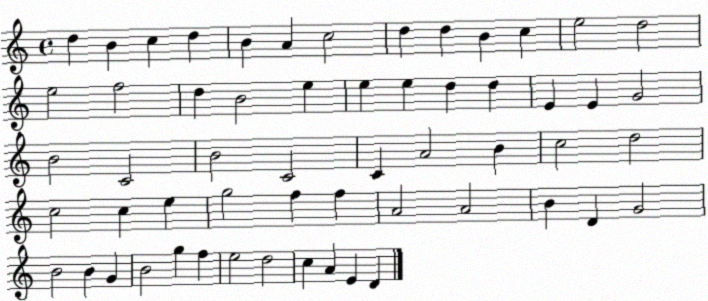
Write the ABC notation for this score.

X:1
T:
M:C
L:1/8
K:C
d2 B2 c2 d2 | B2 A2 c4 | d2 d2 B2 c2 | e4 d4 |
e4 f4 | d2 B4 e2 | e2 e2 d2 d2 | E2 E2 G4 |
B4 C4 | B4 C4 | C2 A4 B2 | c4 d4 |
c4 c2 e2 | g4 f2 f2 | A4 A4 | B2 D2 G4 |
B4 B2 G2 | B4 g2 f2 | e4 d4 | c2 A2 E2 D2 |]